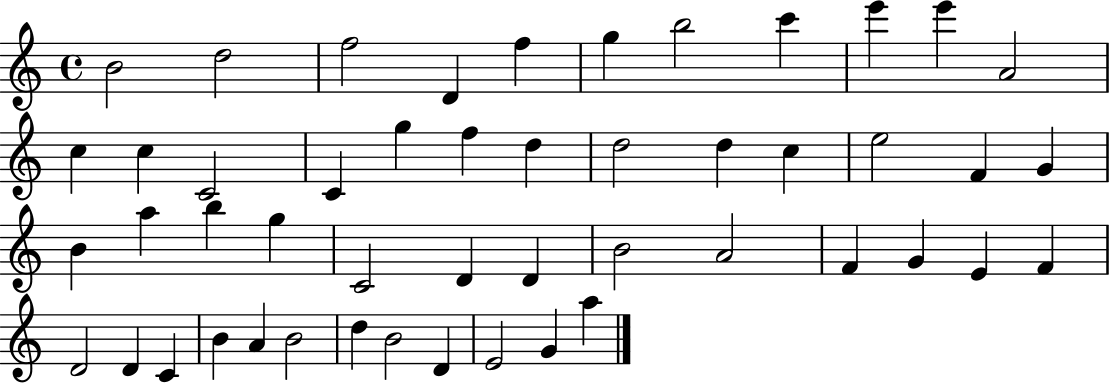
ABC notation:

X:1
T:
M:C
L:1/8
K:C
B4 d4 | f4 D2 f2 | g2 b4 c'2 | e'2 e'2 A4 |
c2 c2 C4 | C2 g2 f2 d2 | d4 d2 c2 | e4 F2 G2 |
B2 a2 b2 g2 | C4 D2 D2 | B4 A4 | F2 G2 E2 F2 |
D4 D2 C2 | B2 A2 B4 | d2 B4 D2 | E4 G2 a2 |]